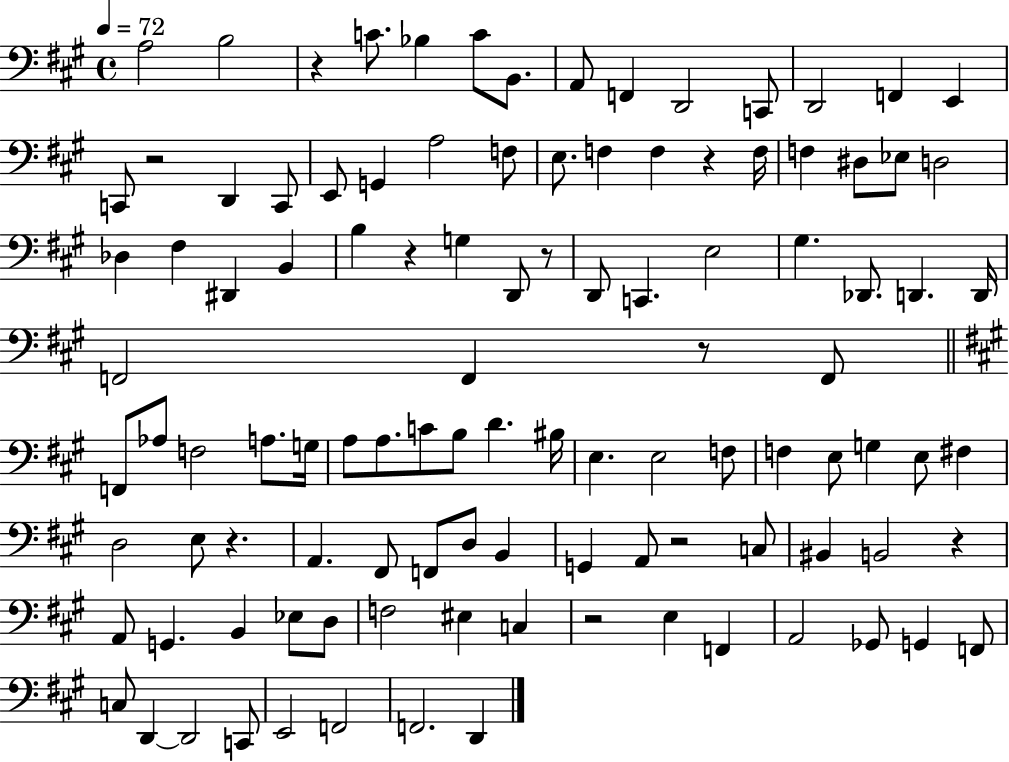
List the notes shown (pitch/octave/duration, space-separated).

A3/h B3/h R/q C4/e. Bb3/q C4/e B2/e. A2/e F2/q D2/h C2/e D2/h F2/q E2/q C2/e R/h D2/q C2/e E2/e G2/q A3/h F3/e E3/e. F3/q F3/q R/q F3/s F3/q D#3/e Eb3/e D3/h Db3/q F#3/q D#2/q B2/q B3/q R/q G3/q D2/e R/e D2/e C2/q. E3/h G#3/q. Db2/e. D2/q. D2/s F2/h F2/q R/e F2/e F2/e Ab3/e F3/h A3/e. G3/s A3/e A3/e. C4/e B3/e D4/q. B#3/s E3/q. E3/h F3/e F3/q E3/e G3/q E3/e F#3/q D3/h E3/e R/q. A2/q. F#2/e F2/e D3/e B2/q G2/q A2/e R/h C3/e B#2/q B2/h R/q A2/e G2/q. B2/q Eb3/e D3/e F3/h E#3/q C3/q R/h E3/q F2/q A2/h Gb2/e G2/q F2/e C3/e D2/q D2/h C2/e E2/h F2/h F2/h. D2/q